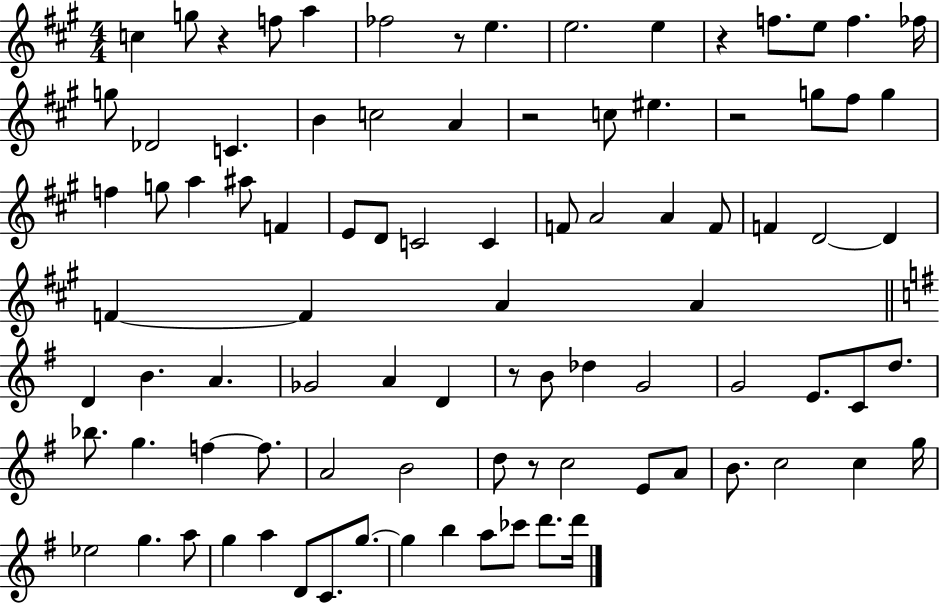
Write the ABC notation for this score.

X:1
T:
M:4/4
L:1/8
K:A
=c2 =g z2 =f a2 | _f4 z e3 | e6 e2 | z2 =f3/2 e =f3 _f/2 |
=g _D4 =C3 | B2 =c4 A2 | z4 =c ^e3 | z4 =g f =g2 |
=f2 =g a2 ^a =F2 | E D =C4 =C2 | =F A4 A2 =F | =F2 D4- D2 |
=F2- =F2 A2 A2 ||
K:Em
D2 B3 A3 | _G4 A2 D2 | z B _d2 G4 | G4 E3/2 C d3/2 |
_b3/2 g3 =f2- =f3/2 | A4 B4 | d z c4 E A | B3/2 c4 c2 g/2 |
_e4 g3 a | g2 a2 D C3/2 g3/2- | g2 b2 a _c' d'3/2 d'/2 |]